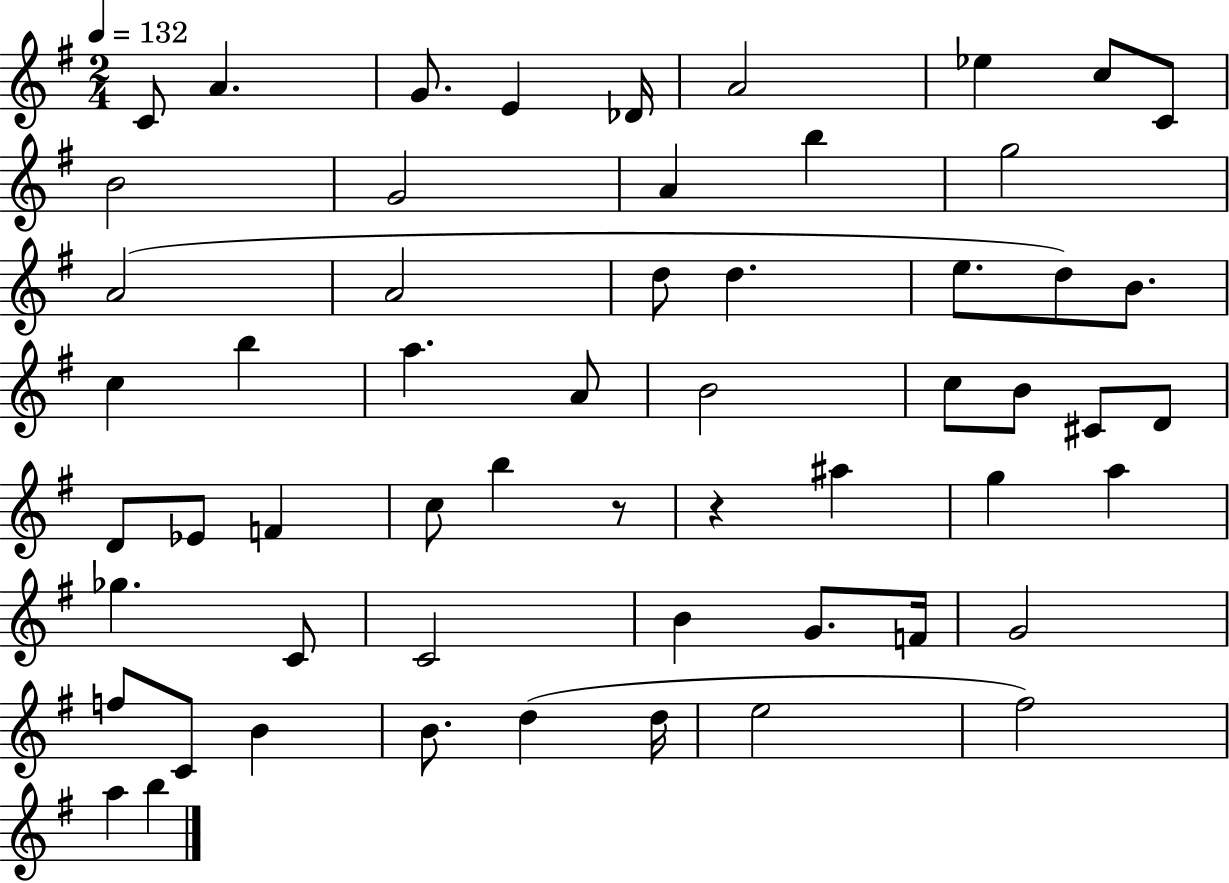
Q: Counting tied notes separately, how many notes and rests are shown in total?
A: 57